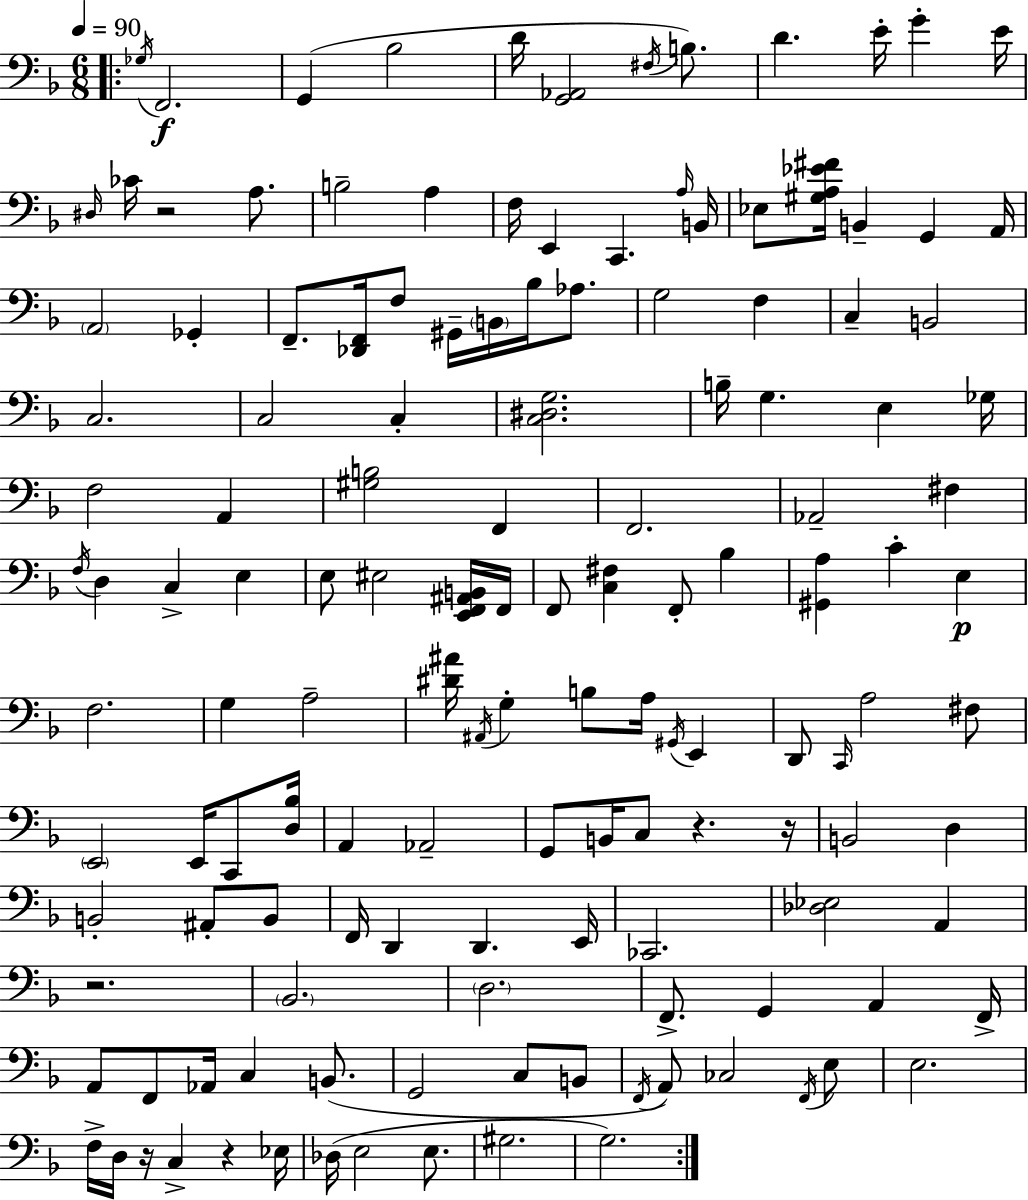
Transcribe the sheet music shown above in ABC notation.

X:1
T:
M:6/8
L:1/8
Q:1/4=90
K:Dm clef=bass
|: {/_G,/2} !f!F,,6 | (G,,2 B,4 | D/2 [G,,_A,,]4 {/^F,/2} =B,3/2) | D3 .E/2 .G2 E/2 |
{^D,/2} _C/2 z4 A,3/2 | !tenuto!=B,4 A,2 | F,/2 E,,2 C,,3 {A,/2} =B,,/2 | _E, [^G,A,_E^F]/2 !tenuto!=B,,2 =G,,2 A,,/2 |
A,,4 ._G,,2 | !tenuto!F,,3/2 [_D,,F,,]/2 F, !tenuto!^G,,/2 =B,,/2 _B,/2 _A,3/2 | G,4 F,2 | !tenuto!C,2 =B,,4 |
C,6 | C,4 .C,2 | [C,^D,G,]6 | !tenuto!=B,/2 G,3 E,2 _G,/2 |
F,4 A,,2 | [^G,=B,]4 F,,2 | F,,6 | !tenuto!_A,,4 ^F,2 |
{/F,/2} D,2 !accent!C,2 E,2 | E, ^E,4 [=E,,F,,^A,,=B,,]/2 F,,/2 | F,, [C,^F,]2 .=F,, B,2 | [^G,,A,]2 .C2 !p!E,2 |
F,6 | G,2 !tenuto!A,4 | [^D^A]/2 {/^A,,/2} .G,2 =B, =A,/2 {/^G,,/2} E,,2 | D,, {C,,/2} A,4 ^F, |
E,,4 E,,/2 C,, [D,B,]/2 | A,,2 !tenuto!_A,,4 | G,, =B,,/2 C, z3 z/2 | =B,,4 D,2 |
.=B,,4 .^A,, =B,, | F,,/2 D,,2 D,,3 E,,/2 | _C,,6 | [_D,_E,]4 A,,2 |
z6 | B,,6 | D,6 | !accent!F,,3/2 G,,2 A,,2 !accent!F,,/2 |
A,, F,, _A,,/2 C,2 (=B,,3/2 | G,,4 C, =B,, | {/F,,/2} A,,) _C,4 {/F,,/2} E, | E,6 |
!accent!F,/2 D,/2 z/2 !accent!C,2 z2 _E,/2 | (_D,/2 E,4 E,3/2 | ^G,6 | G,6) :|